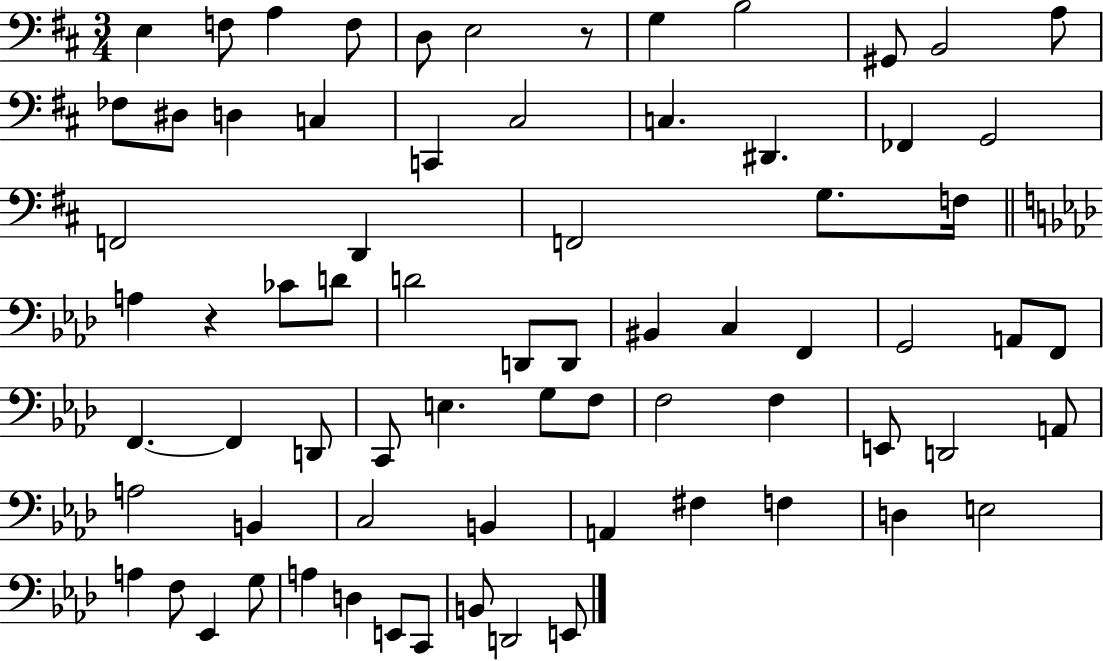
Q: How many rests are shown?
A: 2